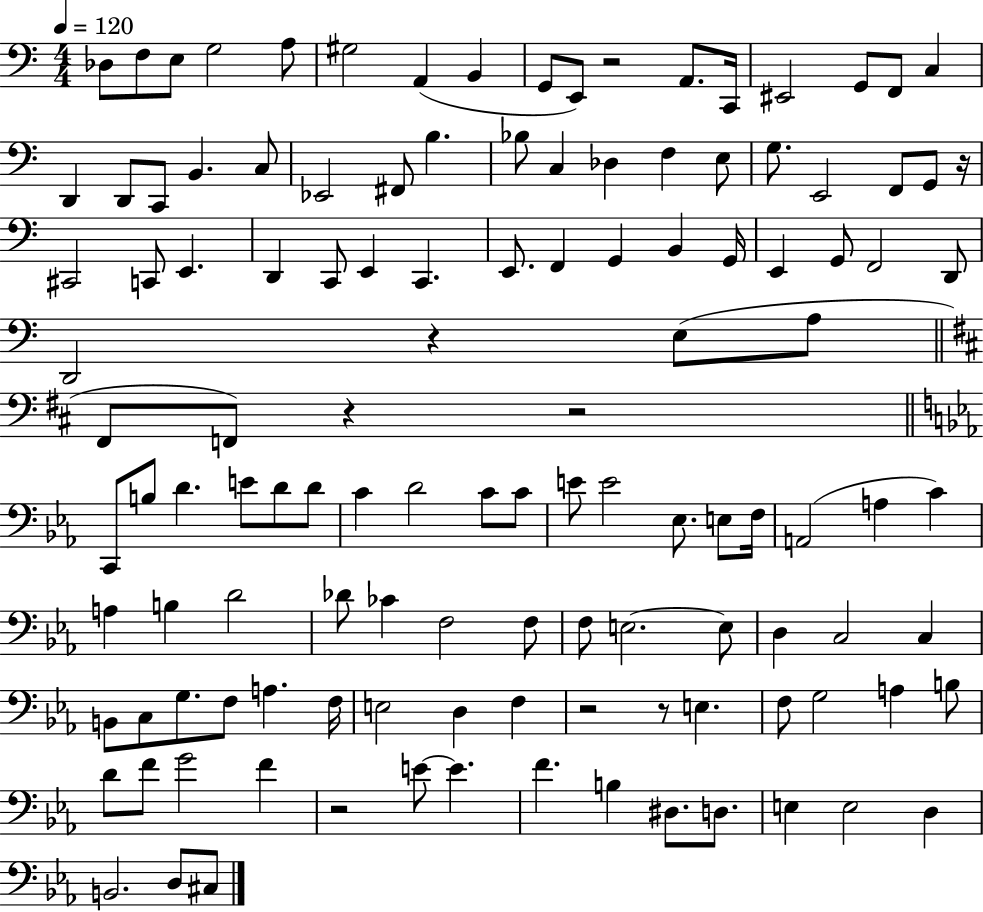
{
  \clef bass
  \numericTimeSignature
  \time 4/4
  \key c \major
  \tempo 4 = 120
  des8 f8 e8 g2 a8 | gis2 a,4( b,4 | g,8 e,8) r2 a,8. c,16 | eis,2 g,8 f,8 c4 | \break d,4 d,8 c,8 b,4. c8 | ees,2 fis,8 b4. | bes8 c4 des4 f4 e8 | g8. e,2 f,8 g,8 r16 | \break cis,2 c,8 e,4. | d,4 c,8 e,4 c,4. | e,8. f,4 g,4 b,4 g,16 | e,4 g,8 f,2 d,8 | \break d,2 r4 e8( a8 | \bar "||" \break \key d \major fis,8 f,8) r4 r2 | \bar "||" \break \key c \minor c,8 b8 d'4. e'8 d'8 d'8 | c'4 d'2 c'8 c'8 | e'8 e'2 ees8. e8 f16 | a,2( a4 c'4) | \break a4 b4 d'2 | des'8 ces'4 f2 f8 | f8 e2.~ e8 | d4 c2 c4 | \break b,8 c8 g8. f8 a4. f16 | e2 d4 f4 | r2 r8 e4. | f8 g2 a4 b8 | \break d'8 f'8 g'2 f'4 | r2 e'8~ e'4. | f'4. b4 dis8. d8. | e4 e2 d4 | \break b,2. d8 cis8 | \bar "|."
}